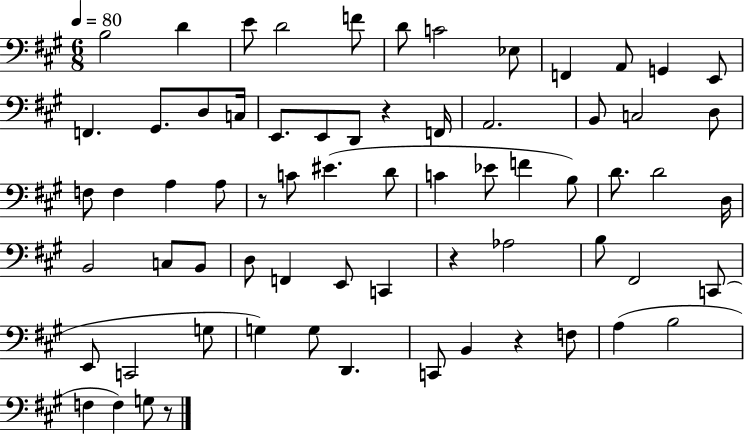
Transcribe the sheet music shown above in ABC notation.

X:1
T:
M:6/8
L:1/8
Q:1/4=80
K:A clef=bass
B,4 D2 | E D4 =F | D =C4 _E, | =F,,2 A,, =G,,2 E,, |
=F,,3 G,,3/2 D, =C,/2 | E,,3/2 E,, D,, z2 =F,,/2 | A,,6 | B,, =C,4 D, |
=F, =F,2 A,2 A, | z =C (^E3 D | =C2 _E =F2 B,) | D3/2 D4 D,/2 |
B,,4 =C, B,, | D, =F,,2 E,, =C,,2 | z2 _A,4 | B, F,,4 (=C,, |
E,, =C,,4 =G, | =G,2) =G, D,,3 | =C,, B,,2 z2 =F, | (A,2 B,4 |
=F,2 =F,2) =G, z |]